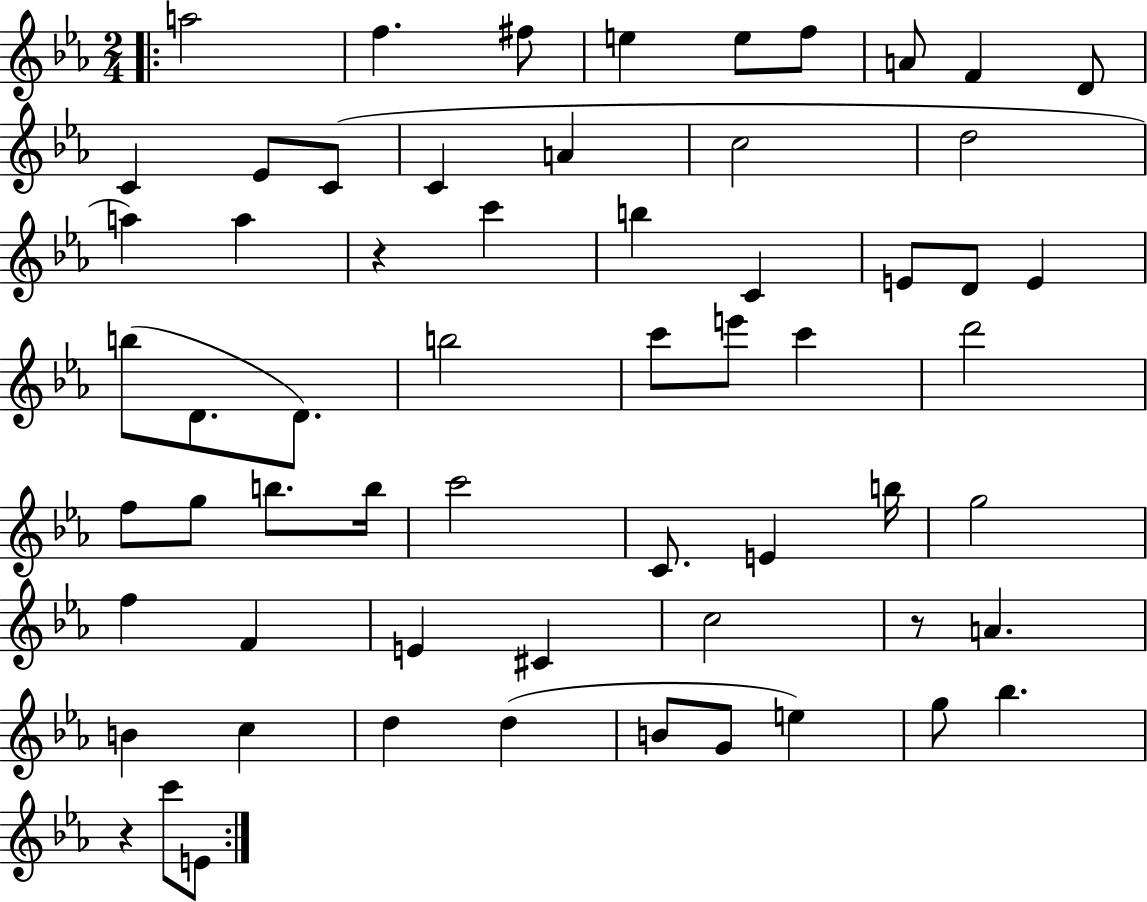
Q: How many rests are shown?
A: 3